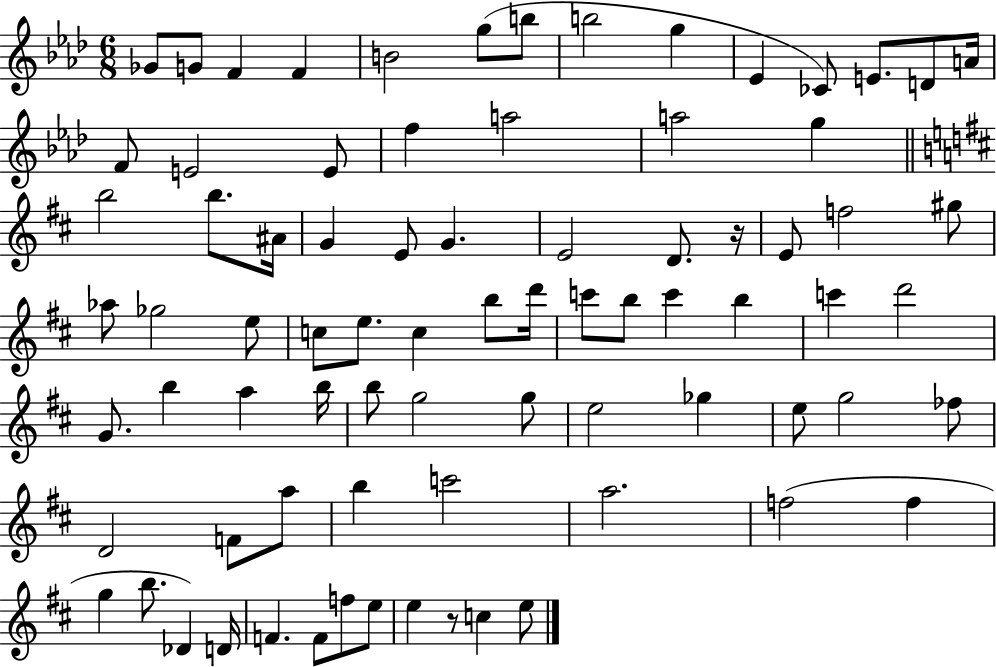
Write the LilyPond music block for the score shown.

{
  \clef treble
  \numericTimeSignature
  \time 6/8
  \key aes \major
  ges'8 g'8 f'4 f'4 | b'2 g''8( b''8 | b''2 g''4 | ees'4 ces'8) e'8. d'8 a'16 | \break f'8 e'2 e'8 | f''4 a''2 | a''2 g''4 | \bar "||" \break \key d \major b''2 b''8. ais'16 | g'4 e'8 g'4. | e'2 d'8. r16 | e'8 f''2 gis''8 | \break aes''8 ges''2 e''8 | c''8 e''8. c''4 b''8 d'''16 | c'''8 b''8 c'''4 b''4 | c'''4 d'''2 | \break g'8. b''4 a''4 b''16 | b''8 g''2 g''8 | e''2 ges''4 | e''8 g''2 fes''8 | \break d'2 f'8 a''8 | b''4 c'''2 | a''2. | f''2( f''4 | \break g''4 b''8. des'4) d'16 | f'4. f'8 f''8 e''8 | e''4 r8 c''4 e''8 | \bar "|."
}